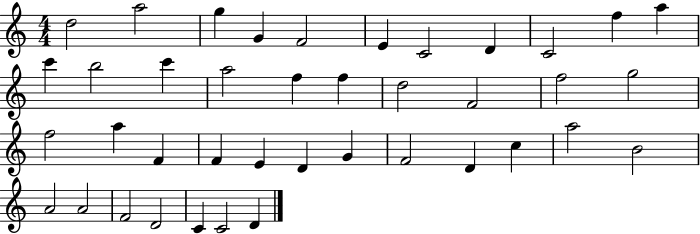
D5/h A5/h G5/q G4/q F4/h E4/q C4/h D4/q C4/h F5/q A5/q C6/q B5/h C6/q A5/h F5/q F5/q D5/h F4/h F5/h G5/h F5/h A5/q F4/q F4/q E4/q D4/q G4/q F4/h D4/q C5/q A5/h B4/h A4/h A4/h F4/h D4/h C4/q C4/h D4/q